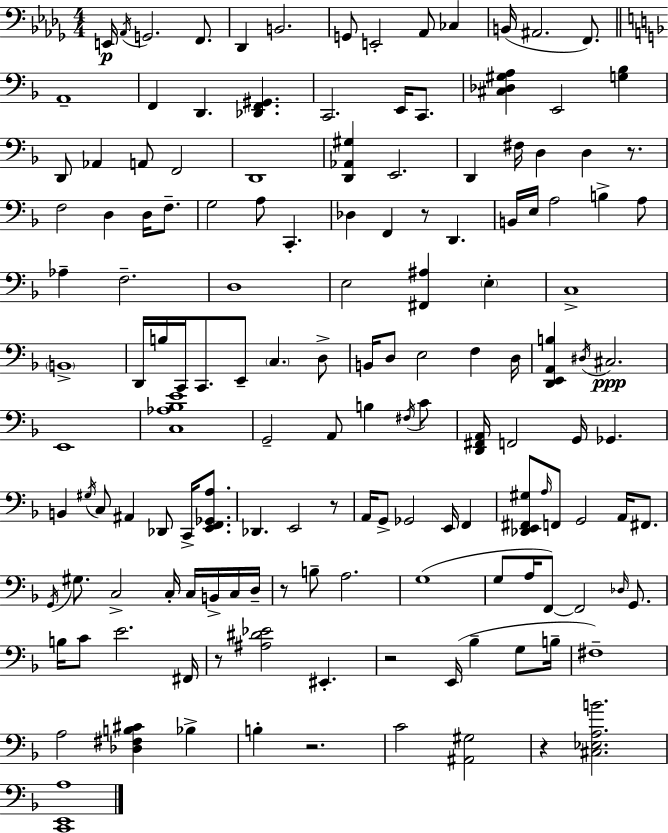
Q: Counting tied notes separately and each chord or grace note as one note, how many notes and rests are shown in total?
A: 147